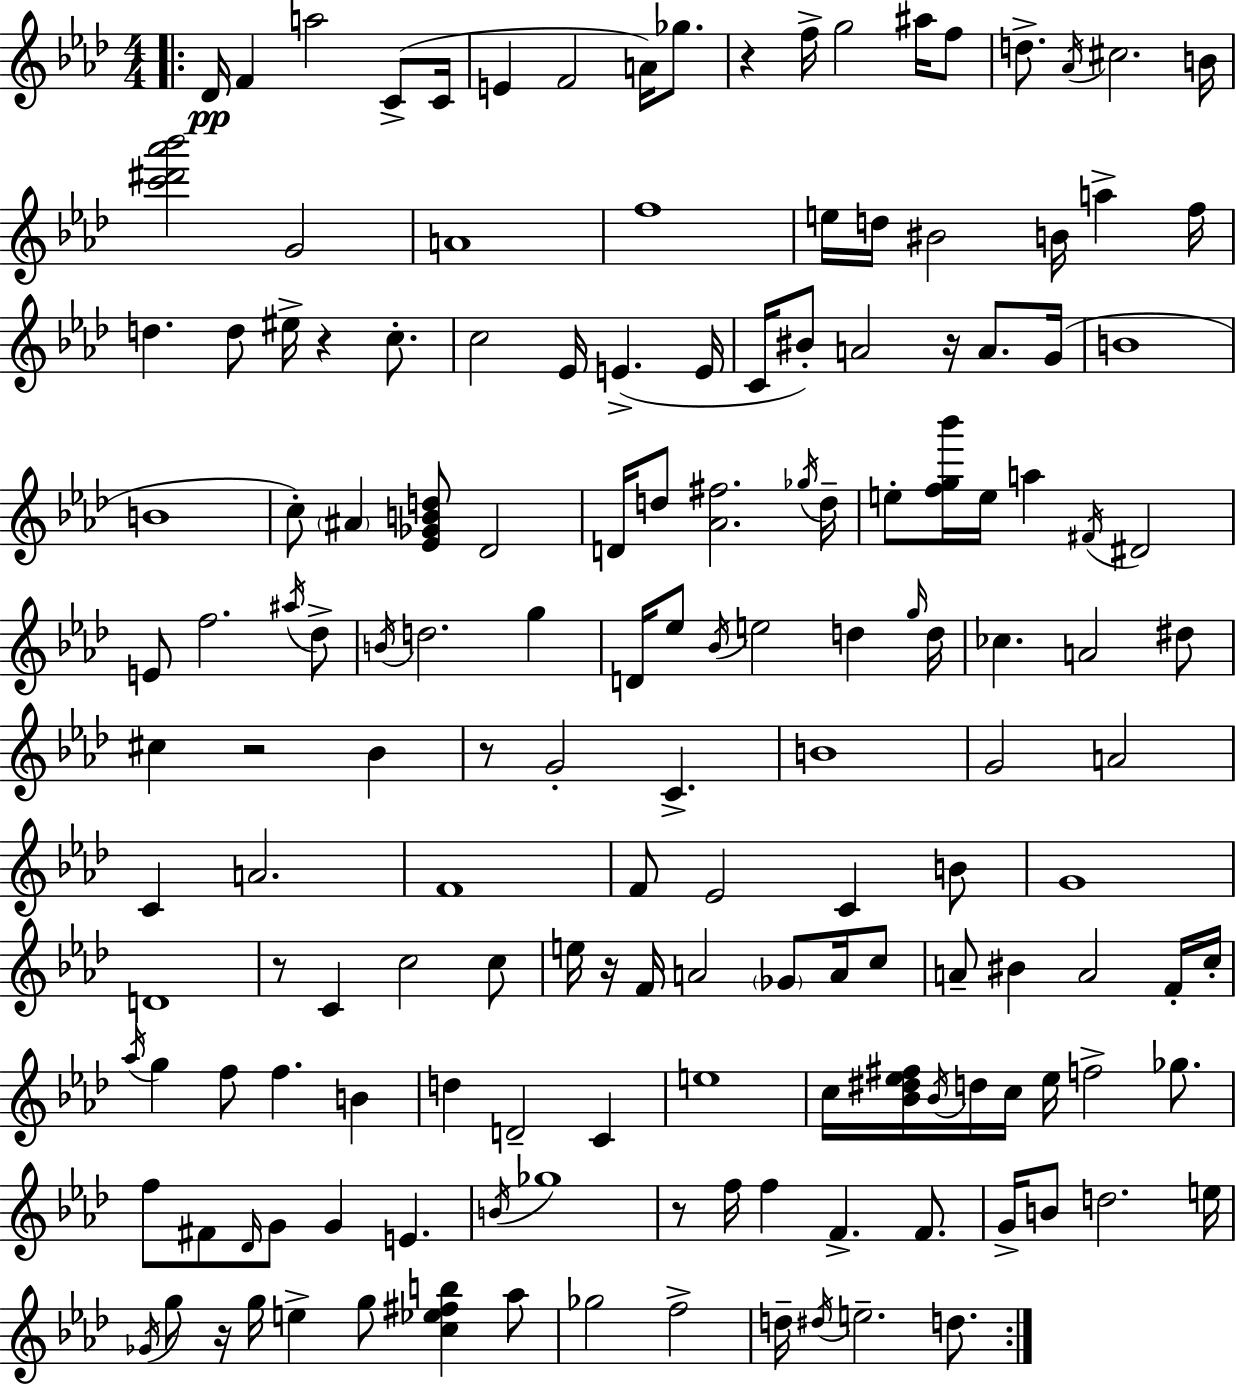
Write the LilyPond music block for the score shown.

{
  \clef treble
  \numericTimeSignature
  \time 4/4
  \key aes \major
  \repeat volta 2 { \bar ".|:" des'16\pp f'4 a''2 c'8->( c'16 | e'4 f'2 a'16) ges''8. | r4 f''16-> g''2 ais''16 f''8 | d''8.-> \acciaccatura { aes'16 } cis''2. b'16 | \break <c''' dis''' aes''' bes'''>2 g'2 | a'1 | f''1 | e''16 d''16 bis'2 b'16 a''4-> f''16 | \break d''4. d''8 eis''16-> r4 c''8.-. | c''2 ees'16 e'4.->( e'16 | c'16 bis'8-.) a'2 r16 a'8. g'16( | b'1 | \break b'1 | c''8-.) \parenthesize ais'4 <ees' ges' b' d''>8 des'2 | d'16 d''8 <aes' fis''>2. \acciaccatura { ges''16 } d''16-- | e''8-. <f'' g'' bes'''>16 e''16 a''4 \acciaccatura { fis'16 } dis'2 | \break e'8 f''2. \acciaccatura { ais''16 } des''8-> | \acciaccatura { b'16 } d''2. g''4 | d'16 ees''8 \acciaccatura { bes'16 } e''2 d''4 \grace { g''16 } d''16 | ces''4. a'2 dis''8 | \break cis''4 r2 bes'4 | r8 g'2-. c'4.-> | b'1 | g'2 a'2 | \break c'4 a'2. | f'1 | f'8 ees'2 c'4 b'8 | g'1 | \break d'1 | r8 c'4 c''2 c''8 | e''16 r16 f'16 a'2 \parenthesize ges'8 a'16 c''8 | a'8-- bis'4 a'2 f'16-. c''16-. | \break \acciaccatura { aes''16 } g''4 f''8 f''4. b'4 | d''4 d'2-- c'4 | e''1 | c''16 <bes' dis'' ees'' fis''>16 \acciaccatura { bes'16 } d''16 c''16 ees''16 f''2-> ges''8. | \break f''8 fis'8 \grace { des'16 } g'8 g'4 e'4. | \acciaccatura { b'16 } ges''1 | r8 f''16 f''4 f'4.-> f'8. | g'16-> b'8 d''2. e''16 | \break \acciaccatura { ges'16 } g''8 r16 g''16 e''4-> g''8 <c'' ees'' fis'' b''>4 aes''8 | ges''2 f''2-> | d''16-- \acciaccatura { dis''16 } e''2.-- d''8. | }
}